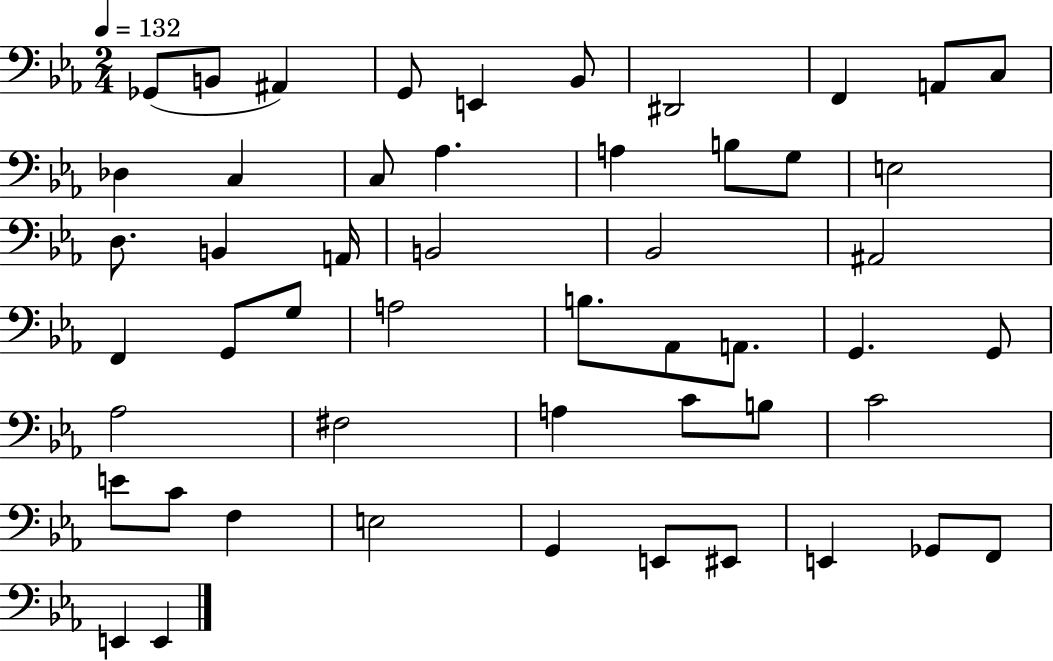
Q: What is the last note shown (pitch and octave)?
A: E2